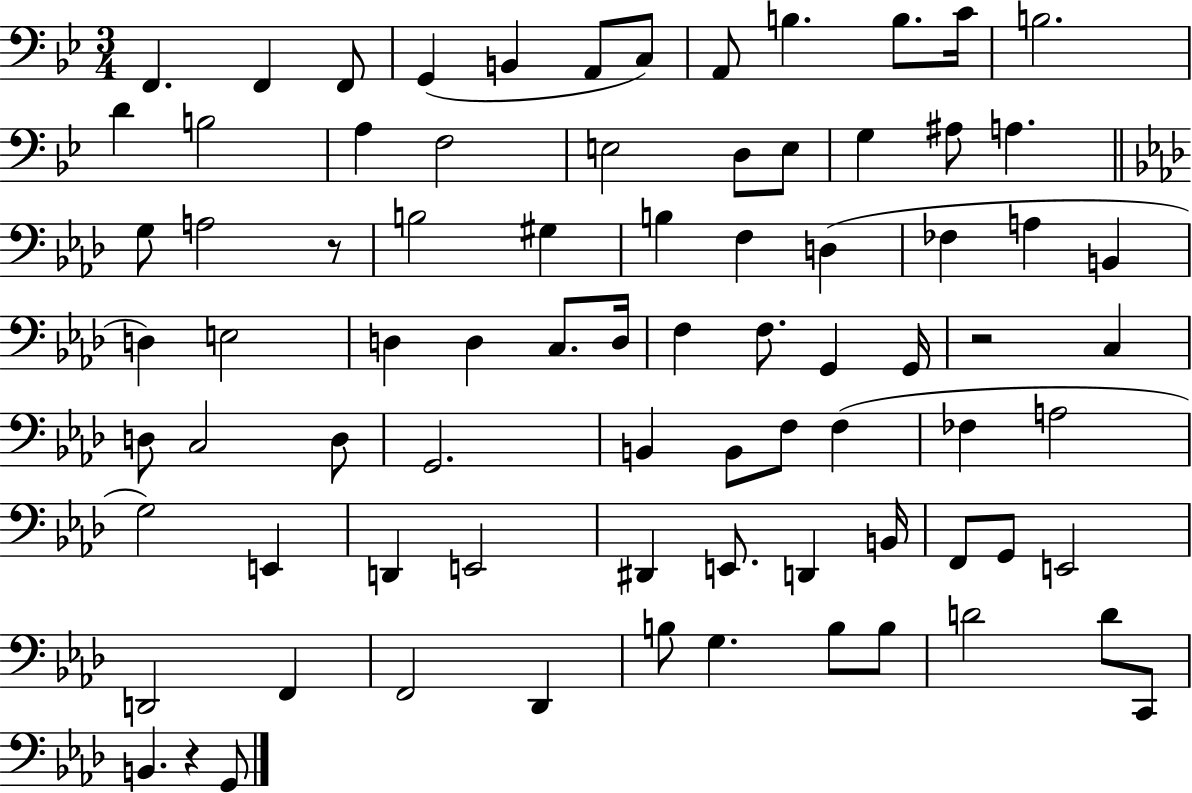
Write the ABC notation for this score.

X:1
T:
M:3/4
L:1/8
K:Bb clef=bass
F,,3 F,,2 F,, | (G,,2 =B,,2 A,, C,) | A,, =B,3 =B,3/2 C/2 | =B,6 |
D2 =B,4 | A,2 F,4 | =E,4 D, =E, | G,2 ^A, =A,3 ||
K:Ab clef=bass
G, =A,4 z | =B,4 ^G,2 | =B,2 F,2 (=D,2 | _F,2 =A,2 =B,,2 |
=D,2) =E,4 | =D,2 =D,2 C,3/2 =D,/2 | F,2 F,3/2 G,,2 G,,/2 | z4 C,2 |
=D, C,4 =D, | G,,6 | =B,,2 =B,, F, (F,2 | _F,2 =A,4 |
G,4) =E,,2 | =D,,2 =E,,4 | ^D,,2 =E,,3/2 =D,,2 =B,,/2 | F,, G,, =E,,4 |
=D,,4 F,,2 | F,,4 D,,2 | =B, G,3 =B, =B, | =D4 =D C,, |
=B,,3 z2 G,, |]